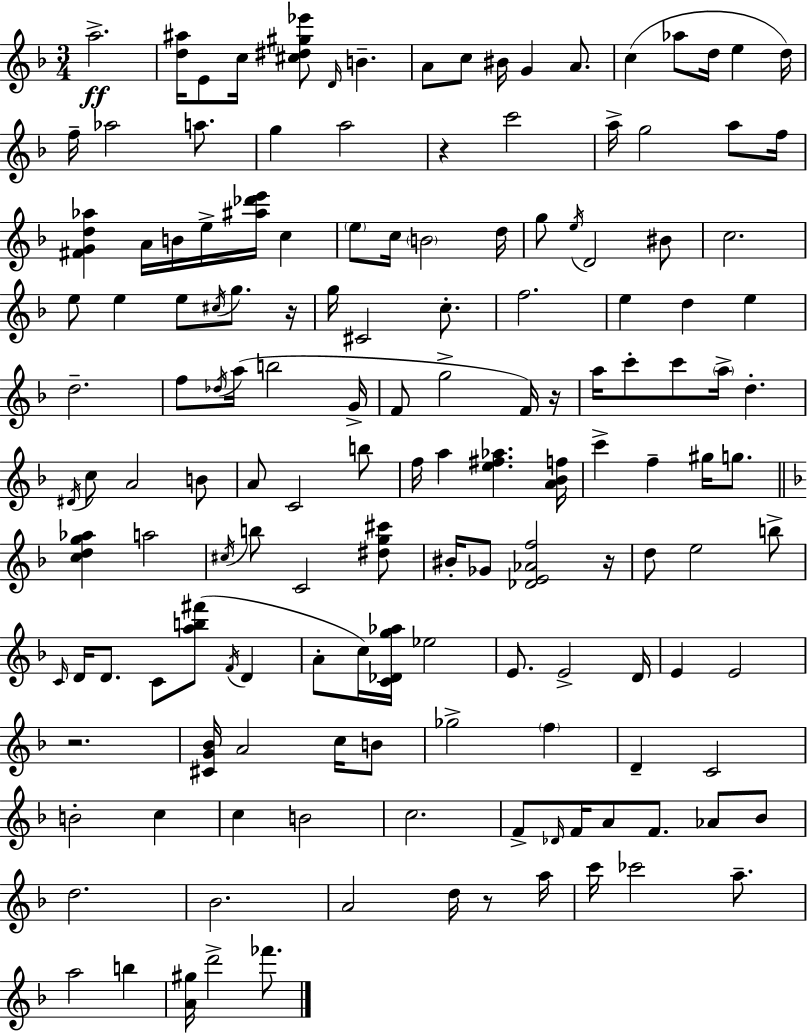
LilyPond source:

{
  \clef treble
  \numericTimeSignature
  \time 3/4
  \key f \major
  a''2.->\ff | <d'' ais''>16 e'8 c''16 <cis'' dis'' gis'' ees'''>8 \grace { d'16 } b'4.-- | a'8 c''8 bis'16 g'4 a'8. | c''4( aes''8 d''16 e''4 d''16) | \break f''16-- aes''2 a''8. | g''4 a''2 | r4 c'''2 | a''16-> g''2 a''8 f''16 | \break <fis' g' d'' aes''>4 a'16 b'16 e''16-> <ais'' des''' e'''>16 c''4 | \parenthesize e''8 c''16 \parenthesize b'2 d''16 | g''8 \acciaccatura { e''16 } d'2 bis'8 | c''2. | \break e''8 e''4 e''8 \acciaccatura { cis''16 } g''8. r16 | g''16 cis'2 c''8.-. | f''2. | e''4 d''4 e''4 | \break d''2.-- | f''8 \acciaccatura { des''16 } a''16( b''2 g'16-> | f'8 g''2-> f'16) r16 | a''16 c'''8-. c'''8 \parenthesize a''16-> d''4.-. | \break \acciaccatura { dis'16 } c''8 a'2 b'8 | a'8 c'2 b''8 | f''16 a''4 <e'' fis'' aes''>4. <a' bes' f''>16 | c'''4-> f''4-- gis''16 g''8. | \break \bar "||" \break \key f \major <c'' d'' g'' aes''>4 a''2 | \acciaccatura { cis''16 } b''8 c'2 <dis'' g'' cis'''>8 | bis'16-. ges'8 <des' e' aes' f''>2 r16 | d''8 e''2 b''8-> | \break \grace { c'16 } d'16 d'8. c'8 <a'' b'' fis'''>8( \acciaccatura { f'16 } d'4 | a'8-. c''16) <c' des' g'' aes''>16 ees''2 | e'8. e'2-> d'16 | e'4 e'2 | \break r2. | <cis' g' bes'>16 a'2 c''16 b'8 | ges''2-> \parenthesize f''4 | d'4-- c'2 | \break b'2-. c''4 | c''4 b'2 | c''2. | f'8-> \grace { des'16 } f'16 a'8 f'8. aes'8 bes'8 | \break d''2. | bes'2. | a'2 d''16 r8 a''16 | c'''16 ces'''2 a''8.-- | \break a''2 b''4 | <a' gis''>16 d'''2-> fes'''8. | \bar "|."
}